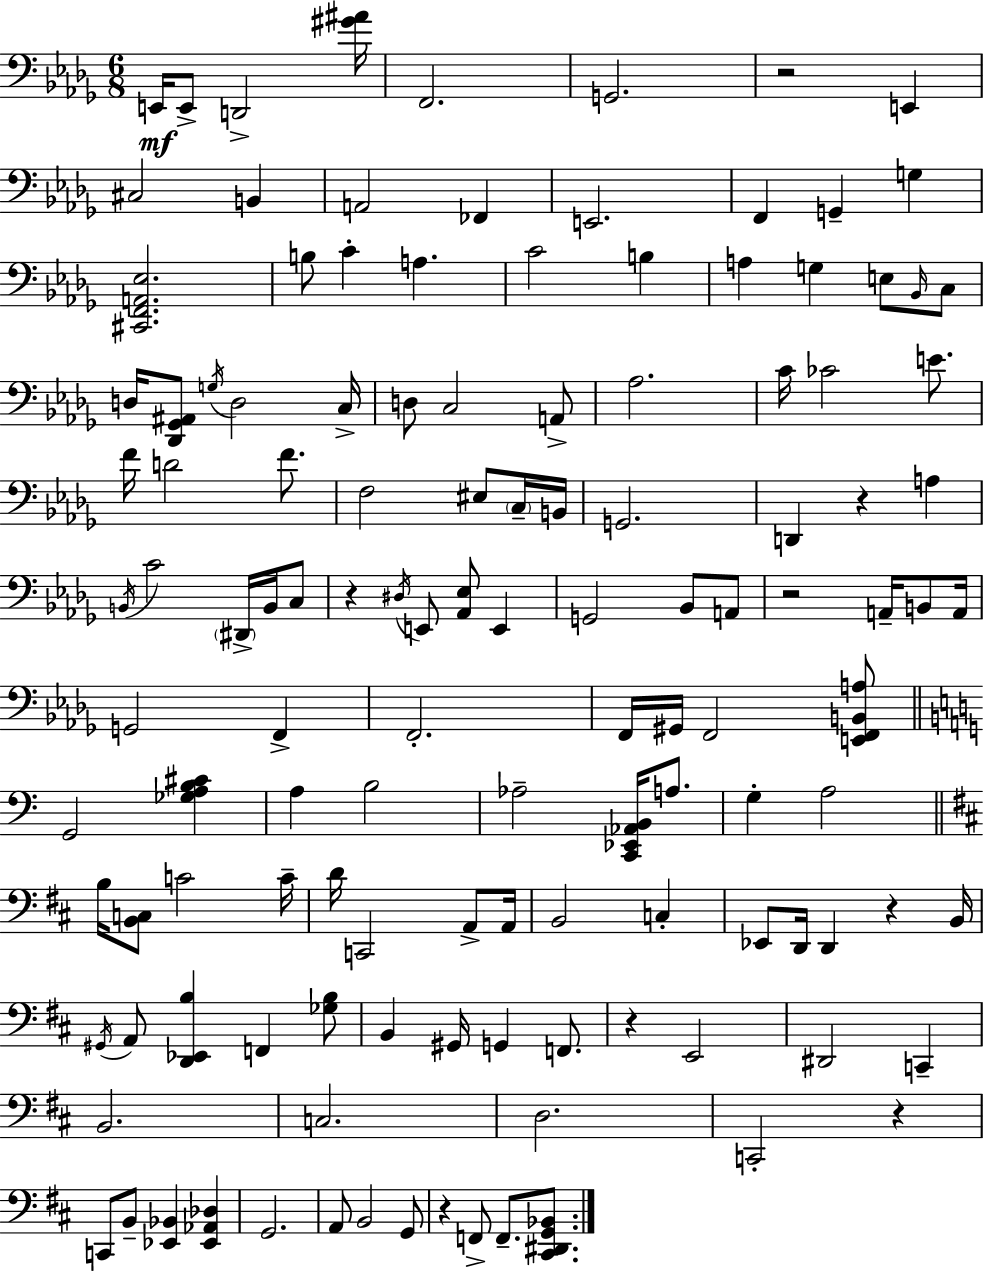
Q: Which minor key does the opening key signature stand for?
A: Bb minor